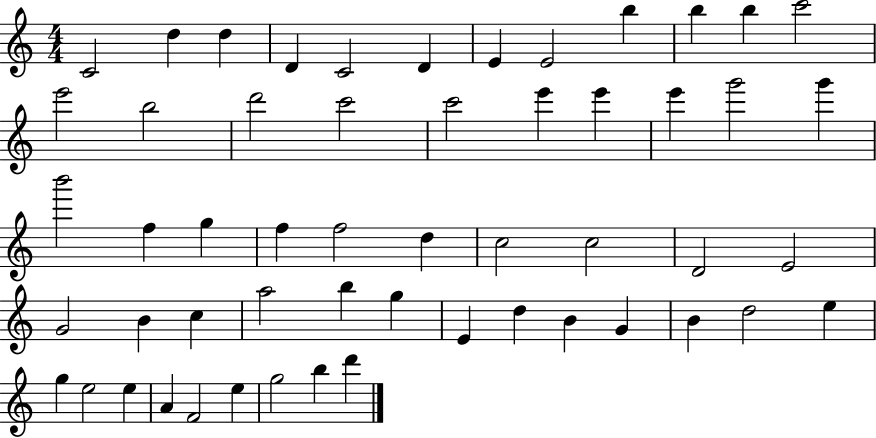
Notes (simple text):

C4/h D5/q D5/q D4/q C4/h D4/q E4/q E4/h B5/q B5/q B5/q C6/h E6/h B5/h D6/h C6/h C6/h E6/q E6/q E6/q G6/h G6/q B6/h F5/q G5/q F5/q F5/h D5/q C5/h C5/h D4/h E4/h G4/h B4/q C5/q A5/h B5/q G5/q E4/q D5/q B4/q G4/q B4/q D5/h E5/q G5/q E5/h E5/q A4/q F4/h E5/q G5/h B5/q D6/q